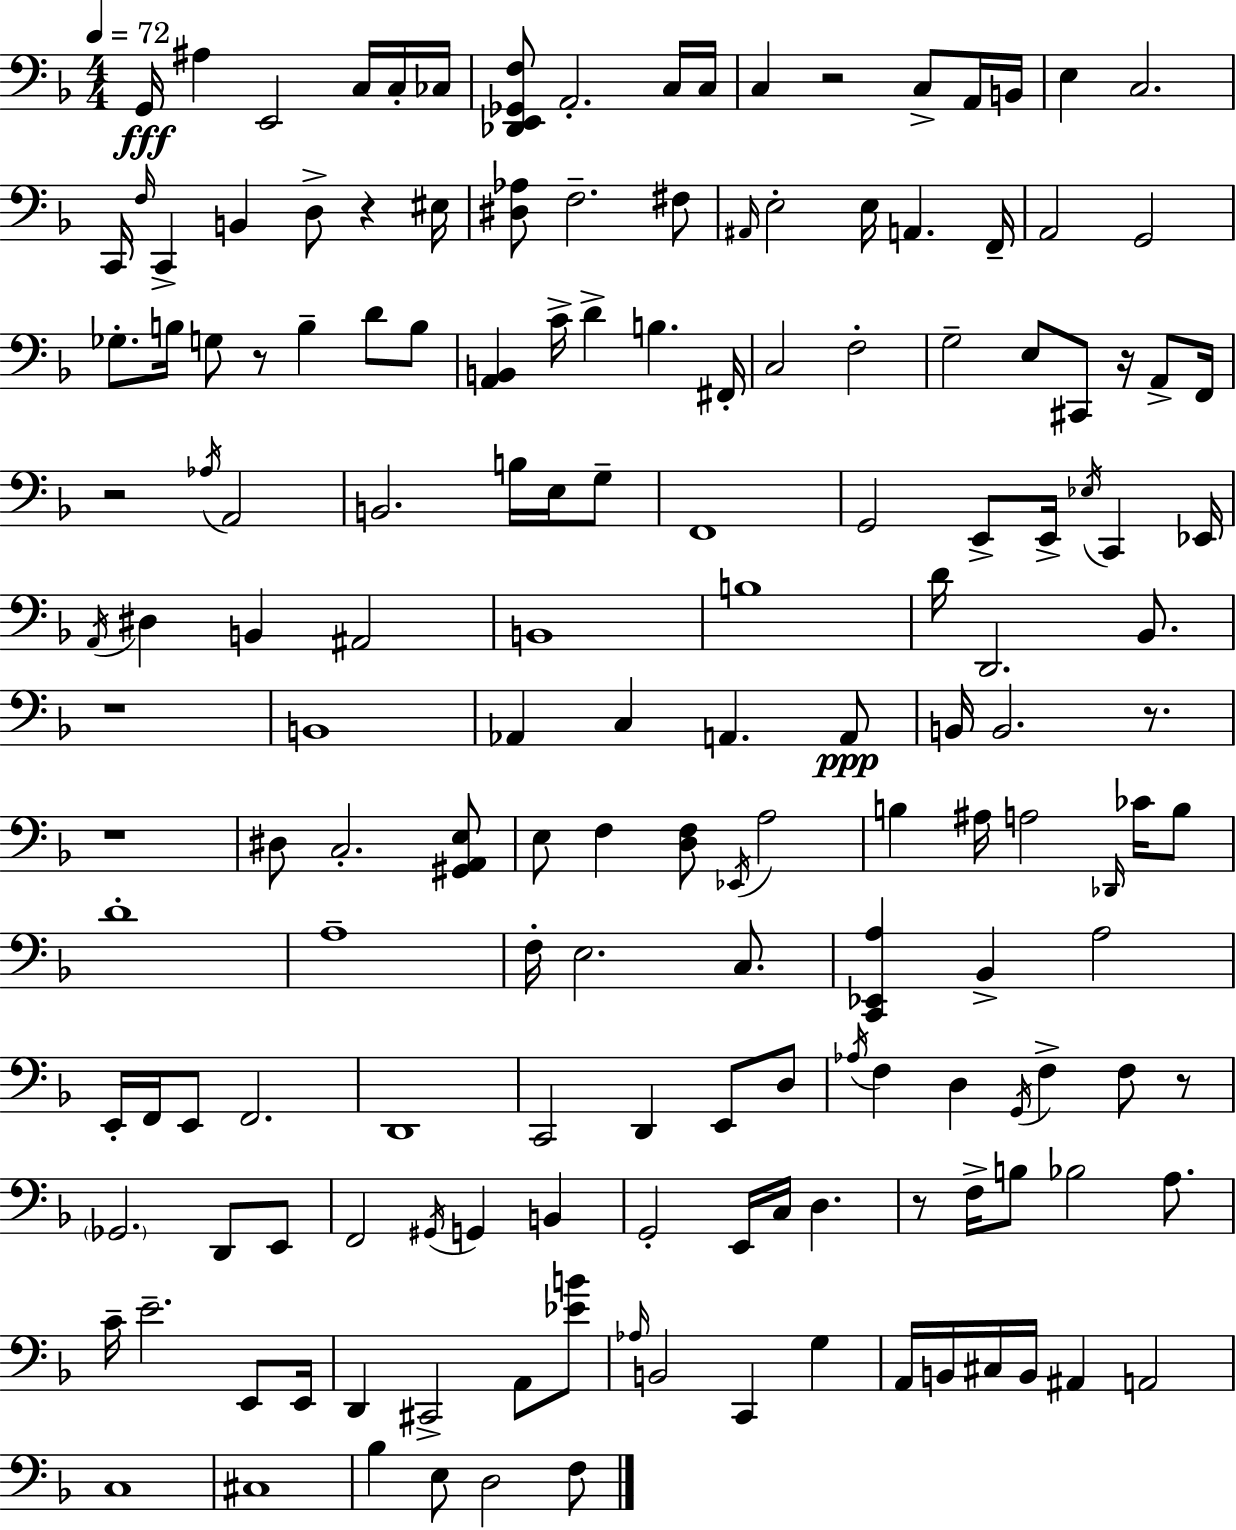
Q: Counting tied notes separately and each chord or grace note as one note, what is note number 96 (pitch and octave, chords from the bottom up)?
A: F3